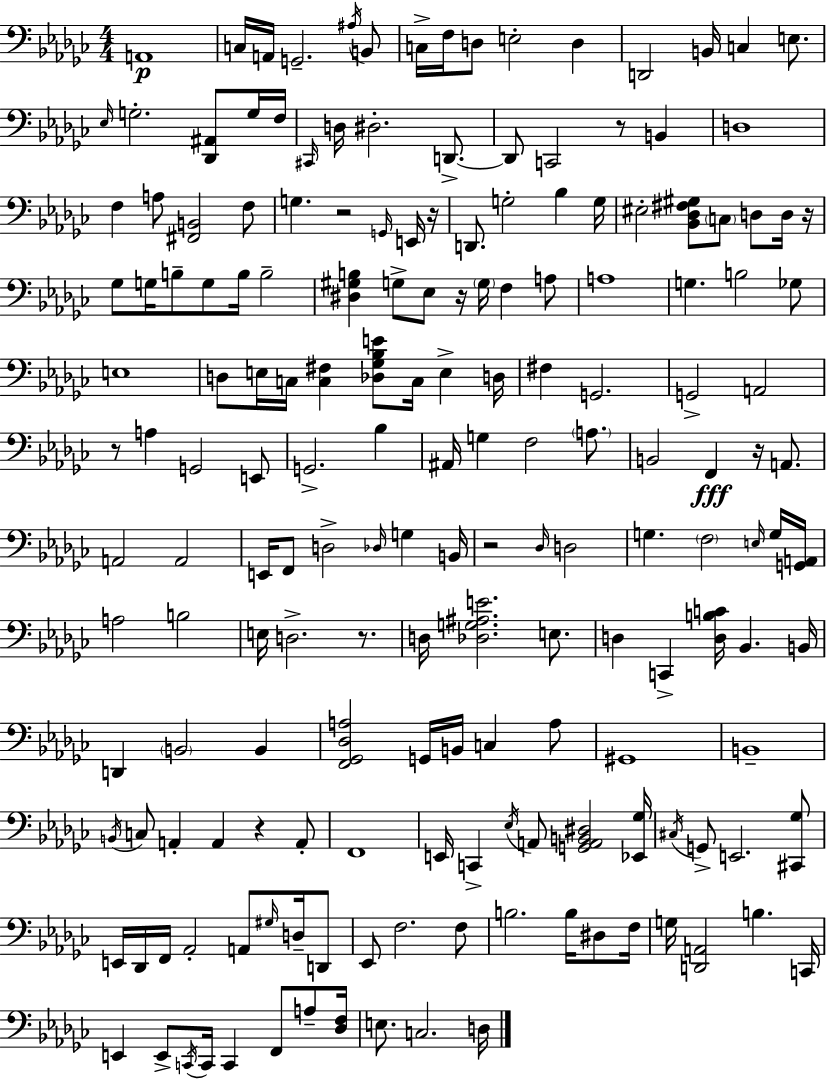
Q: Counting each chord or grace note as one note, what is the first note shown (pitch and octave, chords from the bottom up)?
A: A2